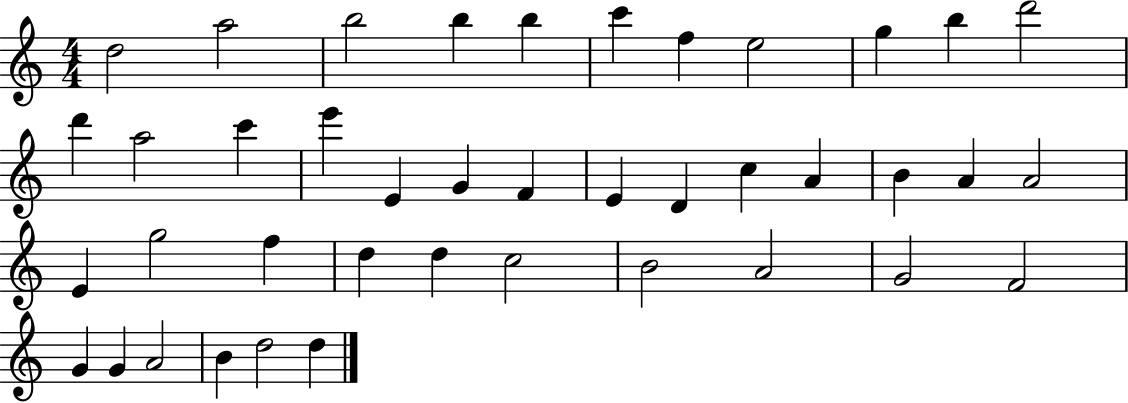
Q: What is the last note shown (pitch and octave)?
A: D5